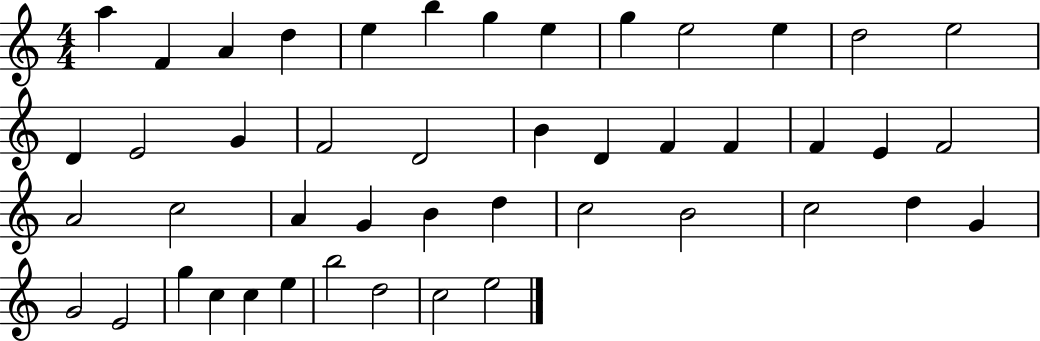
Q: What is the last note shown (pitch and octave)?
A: E5